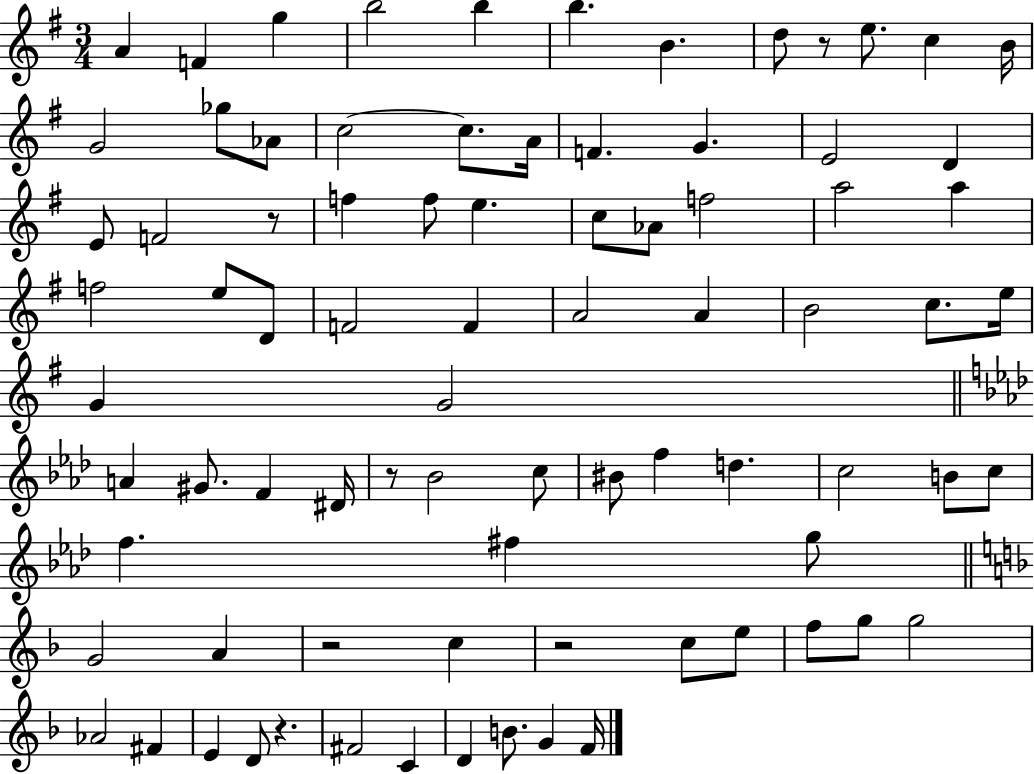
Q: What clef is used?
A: treble